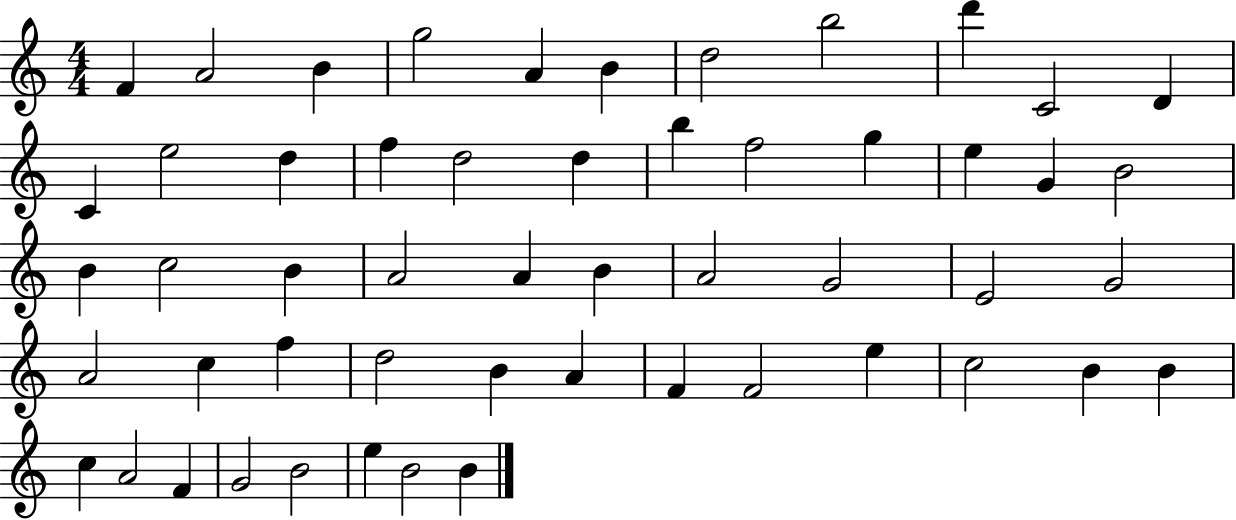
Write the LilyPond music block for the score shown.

{
  \clef treble
  \numericTimeSignature
  \time 4/4
  \key c \major
  f'4 a'2 b'4 | g''2 a'4 b'4 | d''2 b''2 | d'''4 c'2 d'4 | \break c'4 e''2 d''4 | f''4 d''2 d''4 | b''4 f''2 g''4 | e''4 g'4 b'2 | \break b'4 c''2 b'4 | a'2 a'4 b'4 | a'2 g'2 | e'2 g'2 | \break a'2 c''4 f''4 | d''2 b'4 a'4 | f'4 f'2 e''4 | c''2 b'4 b'4 | \break c''4 a'2 f'4 | g'2 b'2 | e''4 b'2 b'4 | \bar "|."
}